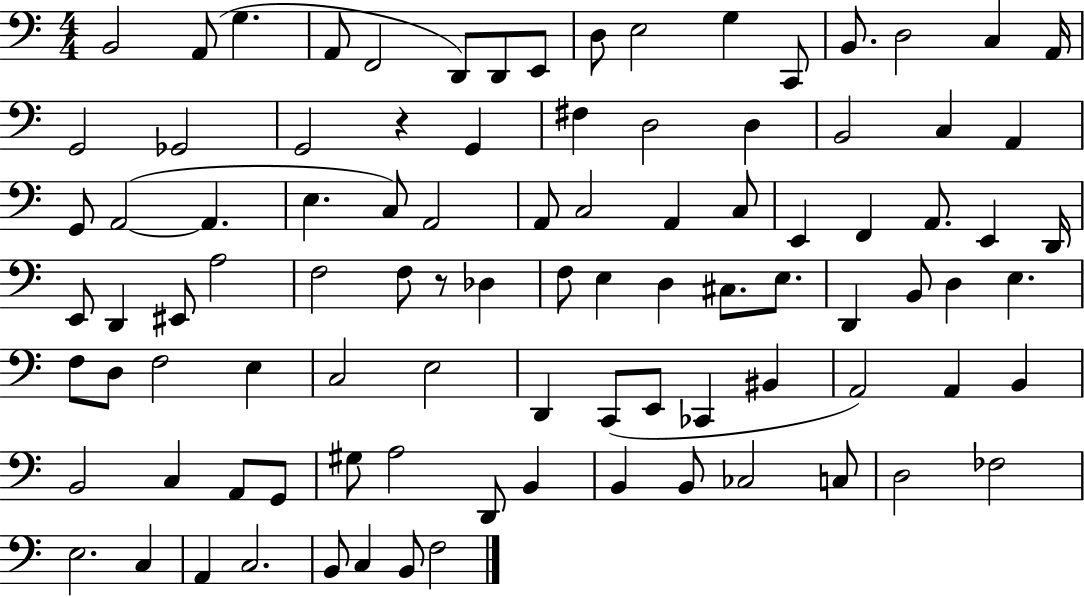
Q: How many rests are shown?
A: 2